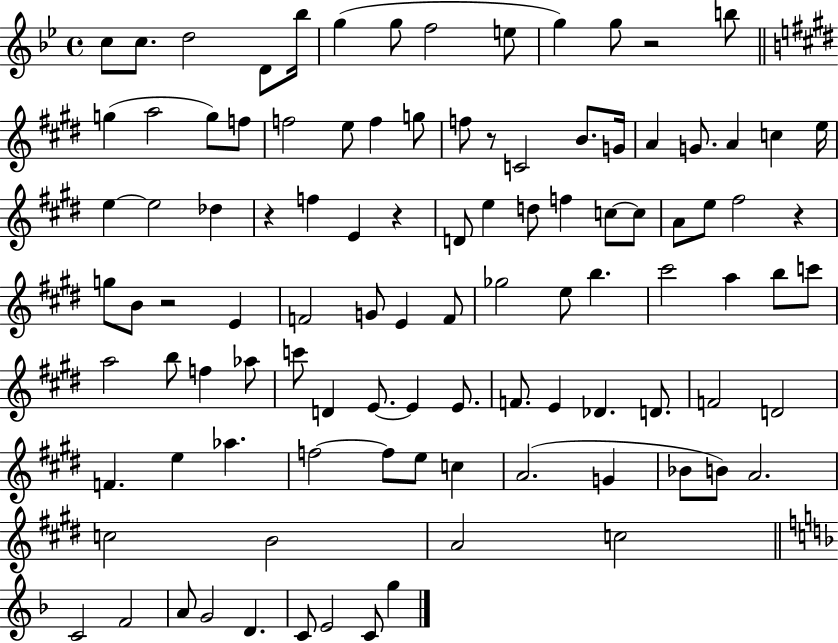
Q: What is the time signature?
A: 4/4